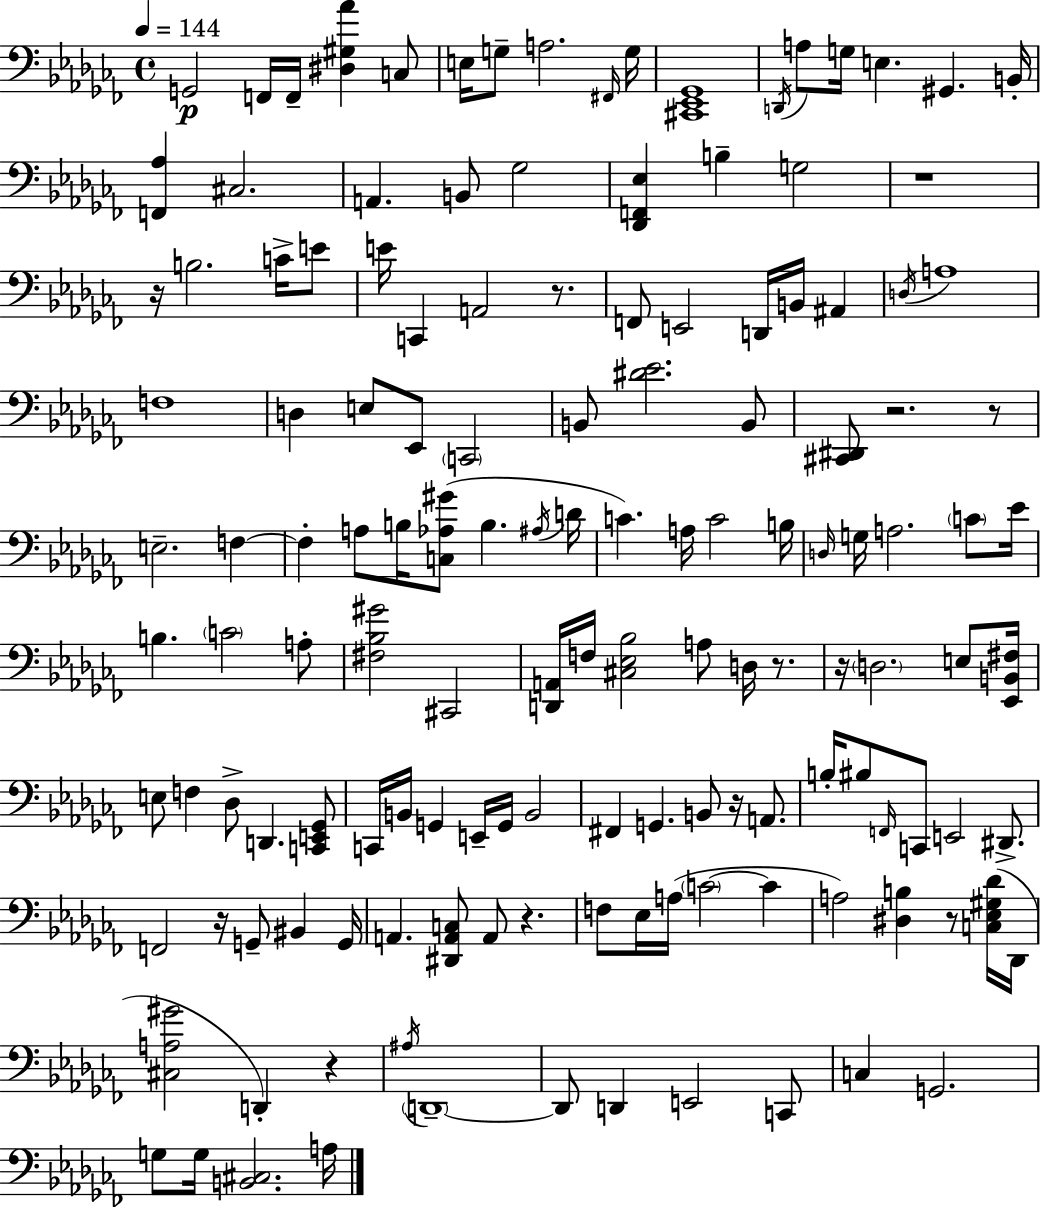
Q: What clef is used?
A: bass